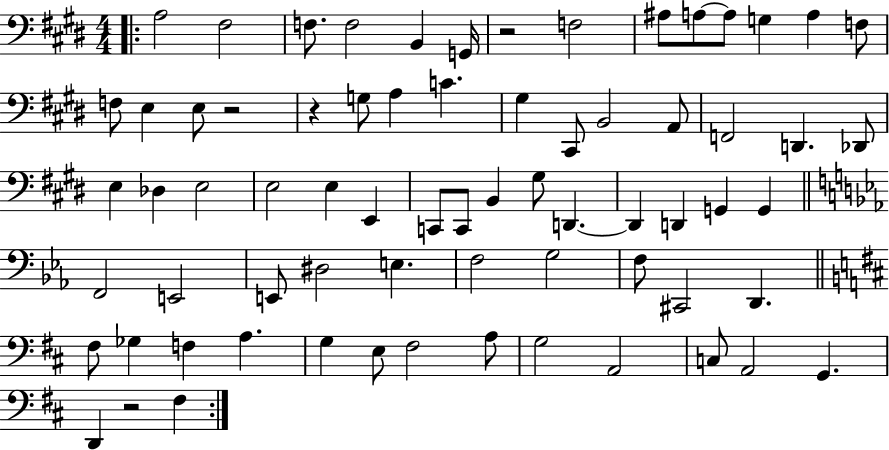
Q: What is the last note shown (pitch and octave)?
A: F#3